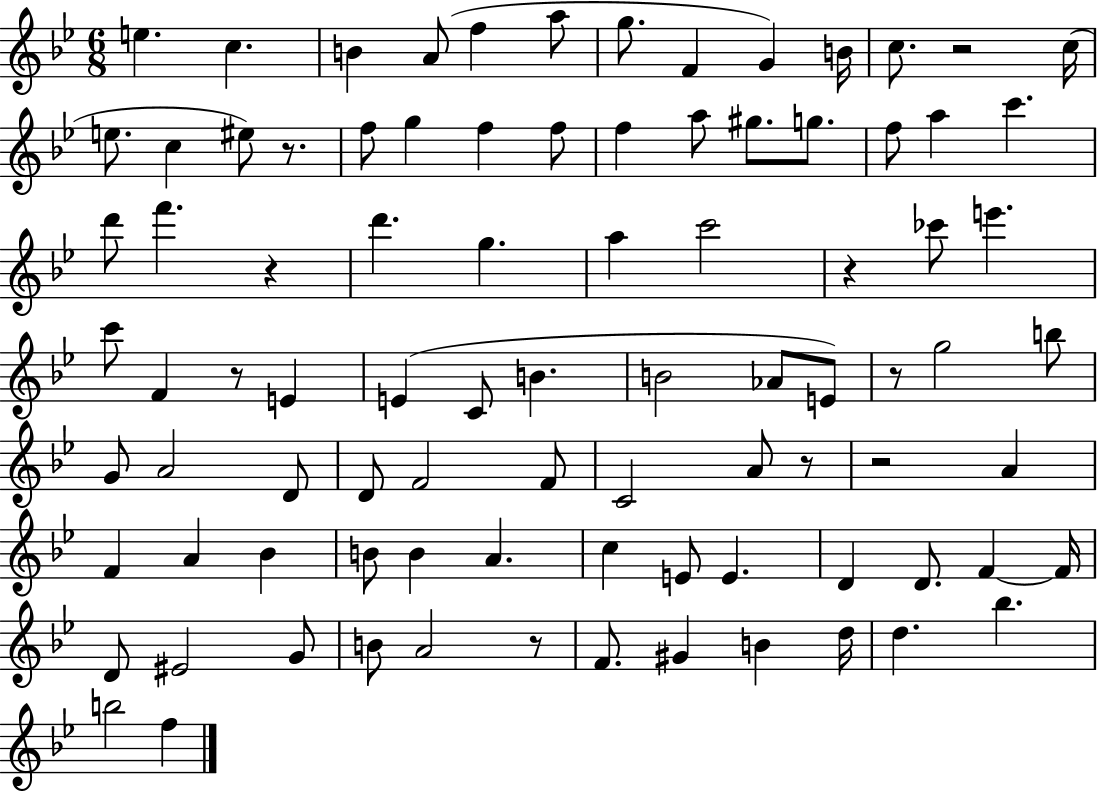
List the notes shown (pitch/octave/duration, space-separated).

E5/q. C5/q. B4/q A4/e F5/q A5/e G5/e. F4/q G4/q B4/s C5/e. R/h C5/s E5/e. C5/q E#5/e R/e. F5/e G5/q F5/q F5/e F5/q A5/e G#5/e. G5/e. F5/e A5/q C6/q. D6/e F6/q. R/q D6/q. G5/q. A5/q C6/h R/q Cb6/e E6/q. C6/e F4/q R/e E4/q E4/q C4/e B4/q. B4/h Ab4/e E4/e R/e G5/h B5/e G4/e A4/h D4/e D4/e F4/h F4/e C4/h A4/e R/e R/h A4/q F4/q A4/q Bb4/q B4/e B4/q A4/q. C5/q E4/e E4/q. D4/q D4/e. F4/q F4/s D4/e E#4/h G4/e B4/e A4/h R/e F4/e. G#4/q B4/q D5/s D5/q. Bb5/q. B5/h F5/q